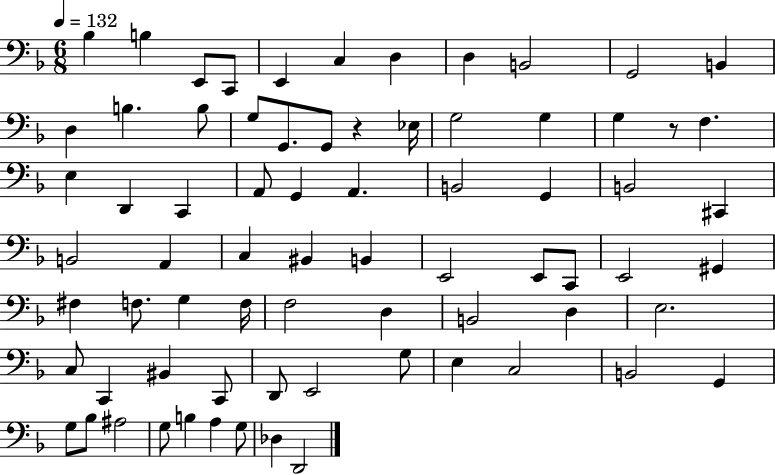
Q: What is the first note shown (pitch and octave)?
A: Bb3